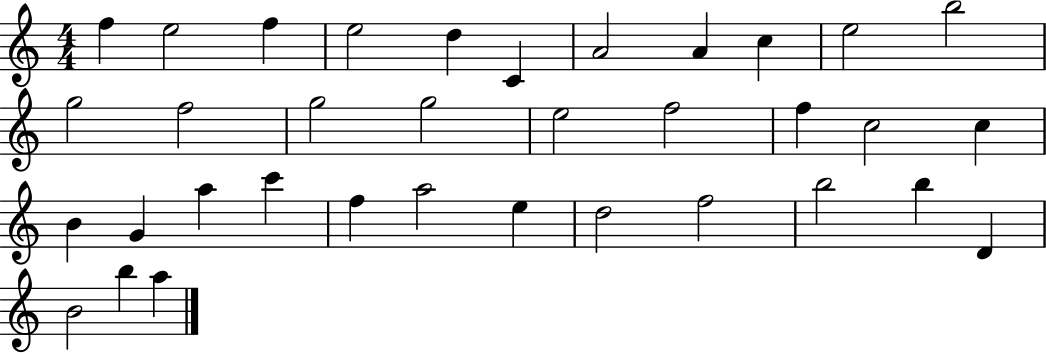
X:1
T:
M:4/4
L:1/8
K:C
f2 e4 f2 | e4 d2 C2 | A4 A2 c2 | e4 b4 |
g4 f4 | g4 g4 | e4 f4 | f2 c4 c2 |
B2 G2 a2 c'2 | f2 a4 e2 | d4 f4 | b4 b2 D2 |
B4 b2 a2 |]